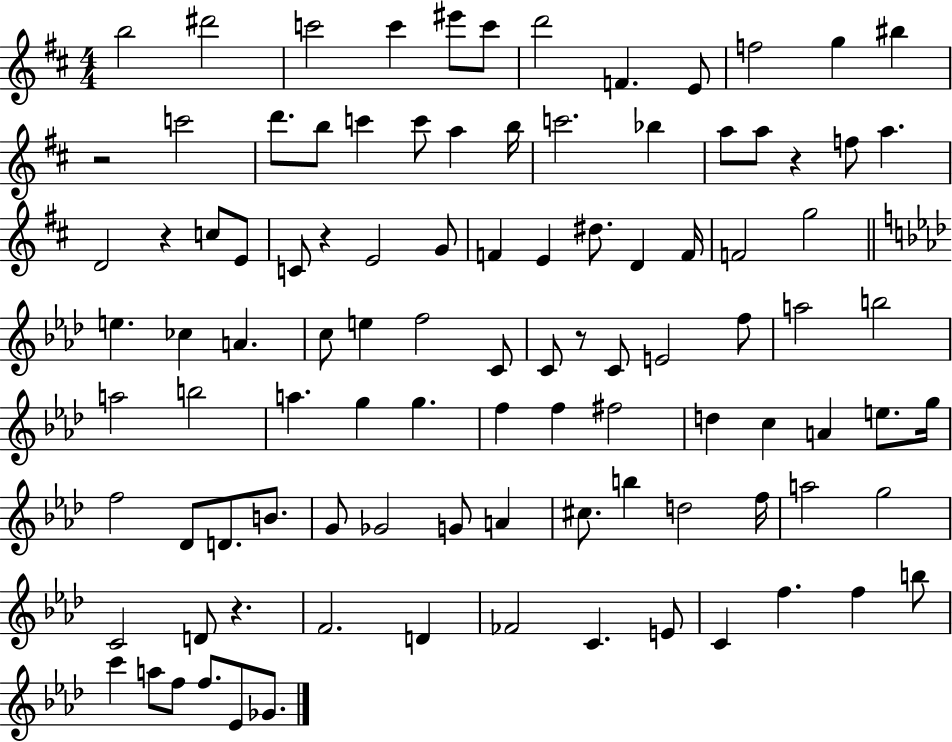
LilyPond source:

{
  \clef treble
  \numericTimeSignature
  \time 4/4
  \key d \major
  b''2 dis'''2 | c'''2 c'''4 eis'''8 c'''8 | d'''2 f'4. e'8 | f''2 g''4 bis''4 | \break r2 c'''2 | d'''8. b''8 c'''4 c'''8 a''4 b''16 | c'''2. bes''4 | a''8 a''8 r4 f''8 a''4. | \break d'2 r4 c''8 e'8 | c'8 r4 e'2 g'8 | f'4 e'4 dis''8. d'4 f'16 | f'2 g''2 | \break \bar "||" \break \key aes \major e''4. ces''4 a'4. | c''8 e''4 f''2 c'8 | c'8 r8 c'8 e'2 f''8 | a''2 b''2 | \break a''2 b''2 | a''4. g''4 g''4. | f''4 f''4 fis''2 | d''4 c''4 a'4 e''8. g''16 | \break f''2 des'8 d'8. b'8. | g'8 ges'2 g'8 a'4 | cis''8. b''4 d''2 f''16 | a''2 g''2 | \break c'2 d'8 r4. | f'2. d'4 | fes'2 c'4. e'8 | c'4 f''4. f''4 b''8 | \break c'''4 a''8 f''8 f''8. ees'8 ges'8. | \bar "|."
}